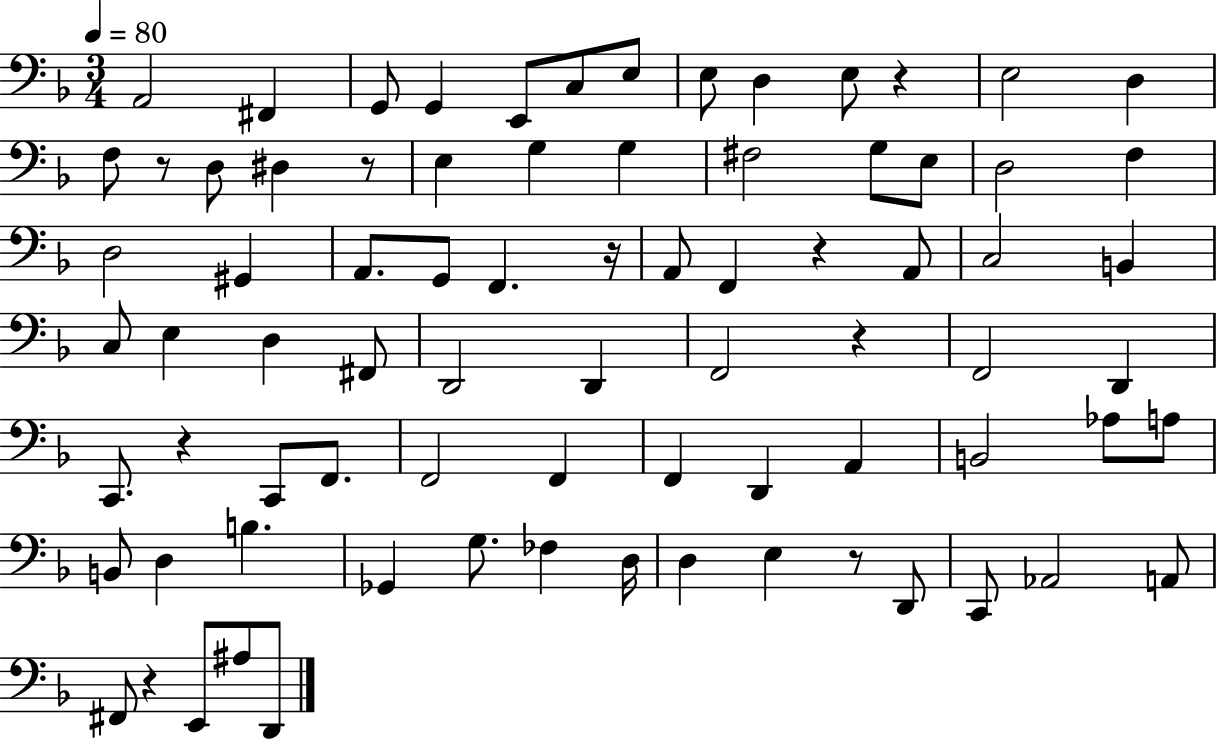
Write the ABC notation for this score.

X:1
T:
M:3/4
L:1/8
Q:1/4=80
K:F clef=bass
A,,4 ^F,,2 | G,, G,,2 E,, C, E, | E, D,2 E, z2 | E,4 D,2 |
F, z D, ^D,2 z | E,2 G,2 G,2 | ^F,4 G, E, | D,4 F,2 |
D,4 ^G,,2 | A,,3/2 G,, F,,3 z/2 | A,, F,,2 z2 A,, | C,4 =B,,2 |
C, E,2 D,2 ^F,, | D,,4 D,,2 | F,,4 z2 | F,,4 D,,2 |
C,,3/2 z2 C,, F,,3/2 | F,,4 F,,2 | F,,2 D,,2 A,,2 | =B,,4 _A, =A, |
=B,, D,2 =B,3 | _G,,2 =G,3/2 _F,2 D,/2 | D,2 E,2 z D,, | C,, _A,,4 =A,, |
^F,, z2 E,, ^A, D,, |]